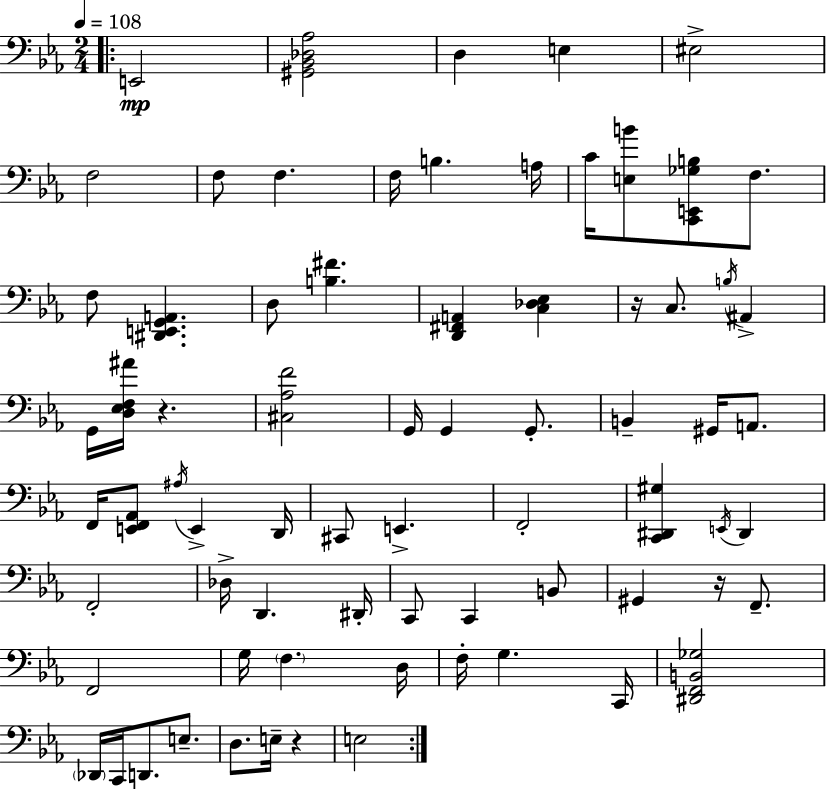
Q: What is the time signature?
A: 2/4